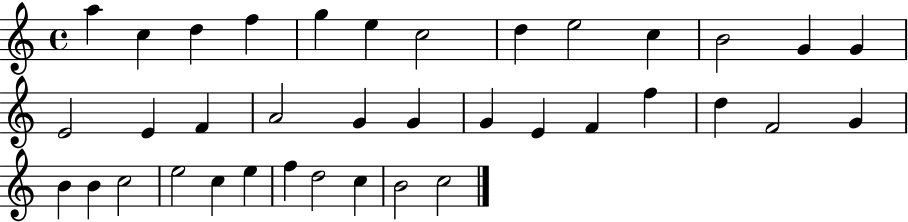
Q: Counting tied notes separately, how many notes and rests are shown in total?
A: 37